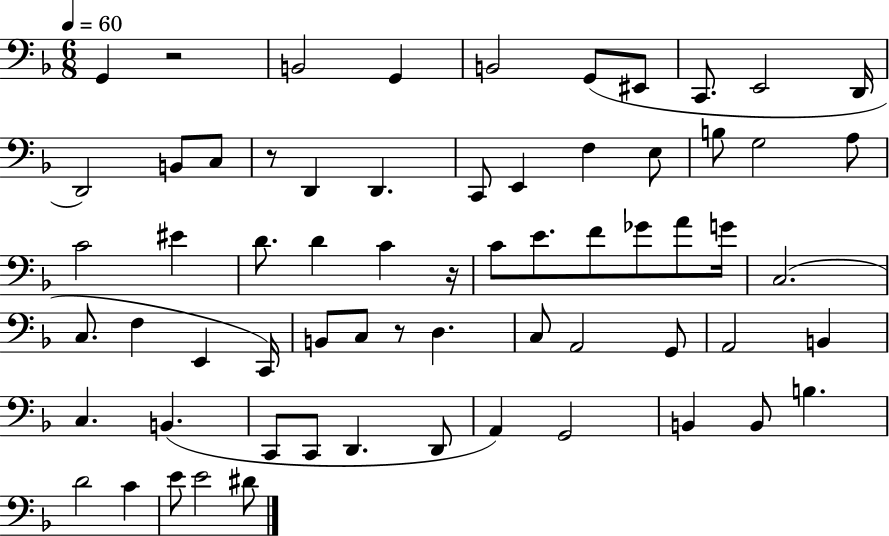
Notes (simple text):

G2/q R/h B2/h G2/q B2/h G2/e E#2/e C2/e. E2/h D2/s D2/h B2/e C3/e R/e D2/q D2/q. C2/e E2/q F3/q E3/e B3/e G3/h A3/e C4/h E#4/q D4/e. D4/q C4/q R/s C4/e E4/e. F4/e Gb4/e A4/e G4/s C3/h. C3/e. F3/q E2/q C2/s B2/e C3/e R/e D3/q. C3/e A2/h G2/e A2/h B2/q C3/q. B2/q. C2/e C2/e D2/q. D2/e A2/q G2/h B2/q B2/e B3/q. D4/h C4/q E4/e E4/h D#4/e